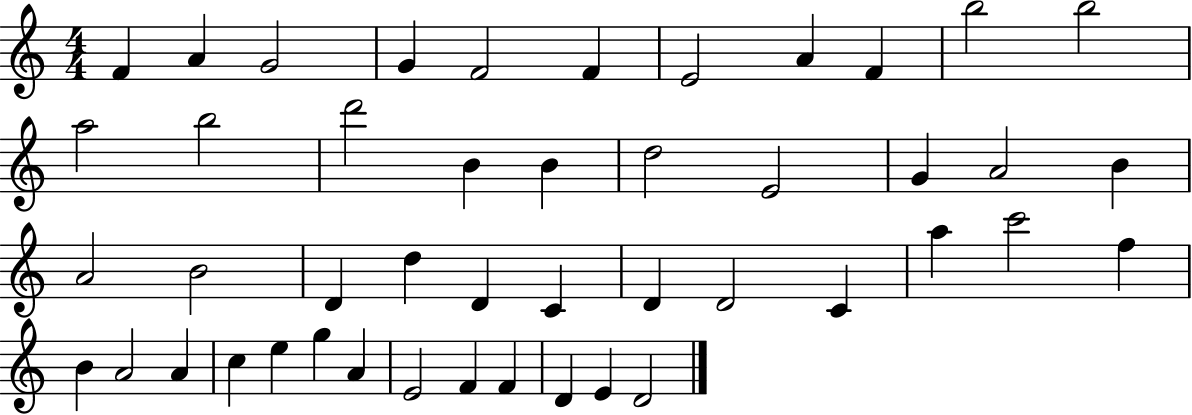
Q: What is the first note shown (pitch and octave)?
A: F4